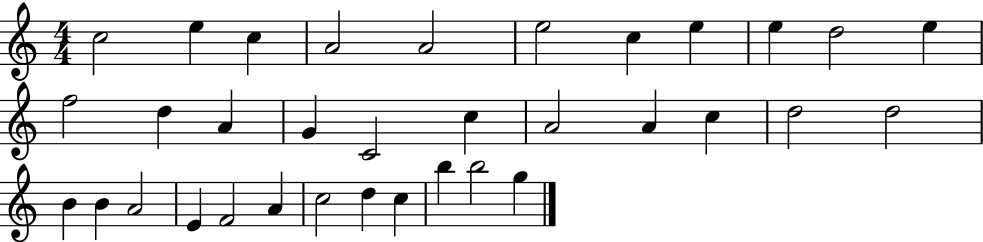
{
  \clef treble
  \numericTimeSignature
  \time 4/4
  \key c \major
  c''2 e''4 c''4 | a'2 a'2 | e''2 c''4 e''4 | e''4 d''2 e''4 | \break f''2 d''4 a'4 | g'4 c'2 c''4 | a'2 a'4 c''4 | d''2 d''2 | \break b'4 b'4 a'2 | e'4 f'2 a'4 | c''2 d''4 c''4 | b''4 b''2 g''4 | \break \bar "|."
}